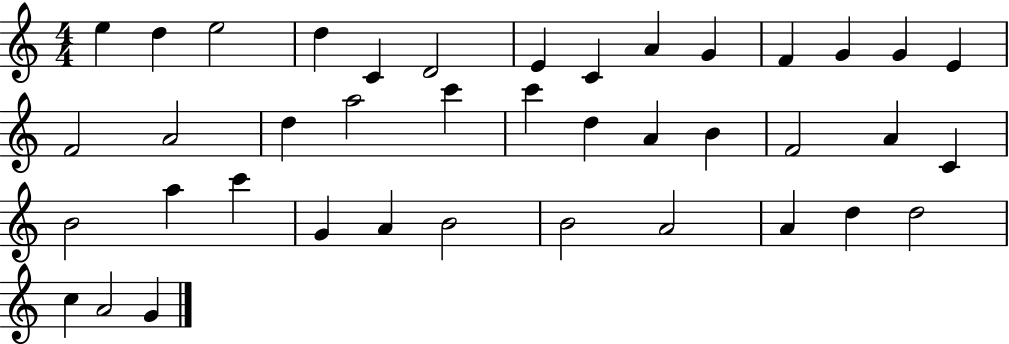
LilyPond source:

{
  \clef treble
  \numericTimeSignature
  \time 4/4
  \key c \major
  e''4 d''4 e''2 | d''4 c'4 d'2 | e'4 c'4 a'4 g'4 | f'4 g'4 g'4 e'4 | \break f'2 a'2 | d''4 a''2 c'''4 | c'''4 d''4 a'4 b'4 | f'2 a'4 c'4 | \break b'2 a''4 c'''4 | g'4 a'4 b'2 | b'2 a'2 | a'4 d''4 d''2 | \break c''4 a'2 g'4 | \bar "|."
}